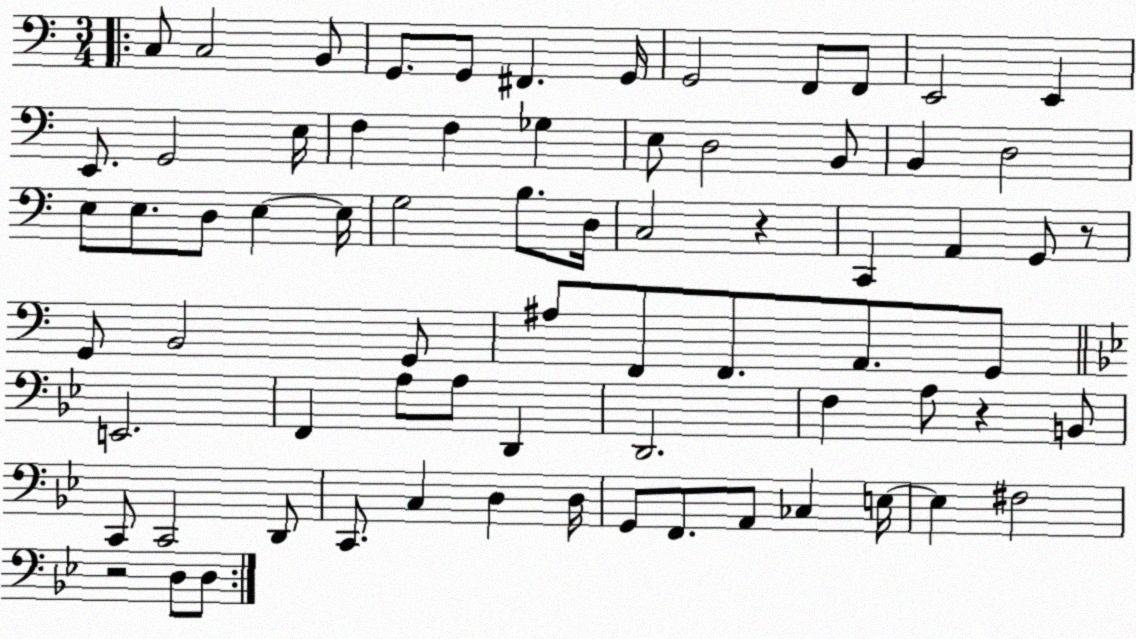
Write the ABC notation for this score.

X:1
T:
M:3/4
L:1/8
K:C clef=bass
|: C, C,4 B,, | G,,3/2 G,, ^F,,3 G,,/2 | G,,4 F,, F,, | E,,4 E,,2 |
E,,3/2 G,,4 E,/2 | F,2 F,2 _G,2 | E, D,4 B,, | B,,2 D,4 |
E, E,3/2 D, E,2- E,/2 | G,4 B,3/2 D,/2 | C,4 z2 | C,,2 A,,2 G,, z |
G,, B,,4 G,, | ^A, F,, F,,3/2 =A,,3/2 G,, ||
K:Gm clef=bass
=E,,6 | F,,2 A, A, D,,2 | D,,6 | F,2 A, z2 =B,, |
C,, C,,4 D,, | C,,3/2 C,2 D,2 D,/2 | G,, F,,3/2 A,, _C,2 =E,/2- | =E,2 ^F,4 |
z4 D, D, :|